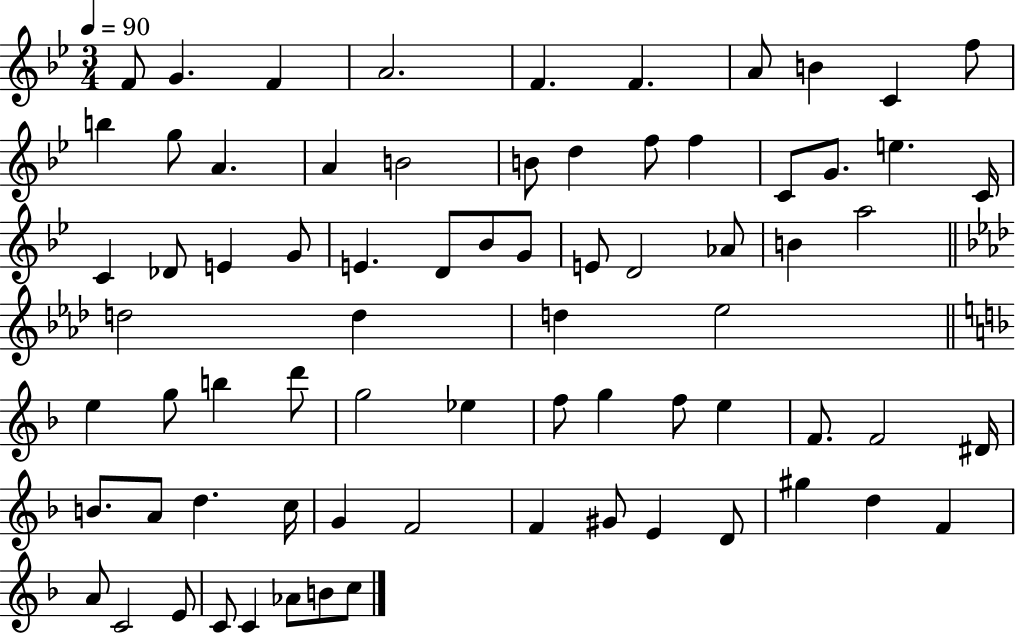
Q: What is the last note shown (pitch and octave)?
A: C5